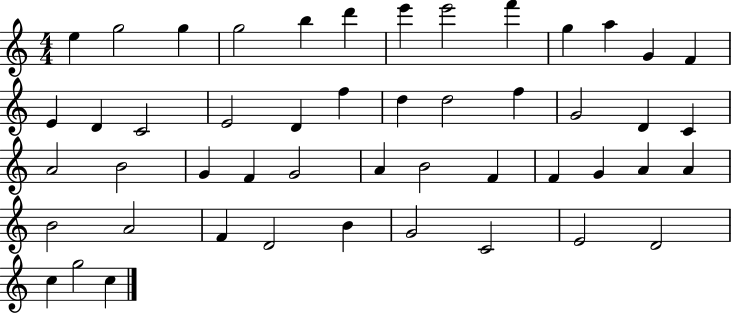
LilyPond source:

{
  \clef treble
  \numericTimeSignature
  \time 4/4
  \key c \major
  e''4 g''2 g''4 | g''2 b''4 d'''4 | e'''4 e'''2 f'''4 | g''4 a''4 g'4 f'4 | \break e'4 d'4 c'2 | e'2 d'4 f''4 | d''4 d''2 f''4 | g'2 d'4 c'4 | \break a'2 b'2 | g'4 f'4 g'2 | a'4 b'2 f'4 | f'4 g'4 a'4 a'4 | \break b'2 a'2 | f'4 d'2 b'4 | g'2 c'2 | e'2 d'2 | \break c''4 g''2 c''4 | \bar "|."
}